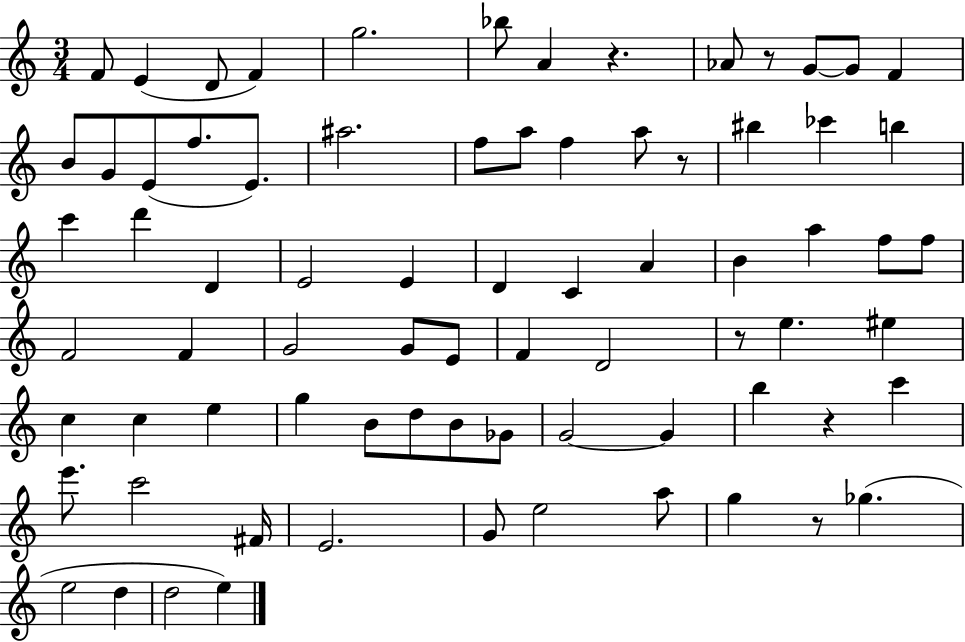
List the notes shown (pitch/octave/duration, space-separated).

F4/e E4/q D4/e F4/q G5/h. Bb5/e A4/q R/q. Ab4/e R/e G4/e G4/e F4/q B4/e G4/e E4/e F5/e. E4/e. A#5/h. F5/e A5/e F5/q A5/e R/e B#5/q Cb6/q B5/q C6/q D6/q D4/q E4/h E4/q D4/q C4/q A4/q B4/q A5/q F5/e F5/e F4/h F4/q G4/h G4/e E4/e F4/q D4/h R/e E5/q. E#5/q C5/q C5/q E5/q G5/q B4/e D5/e B4/e Gb4/e G4/h G4/q B5/q R/q C6/q E6/e. C6/h F#4/s E4/h. G4/e E5/h A5/e G5/q R/e Gb5/q. E5/h D5/q D5/h E5/q